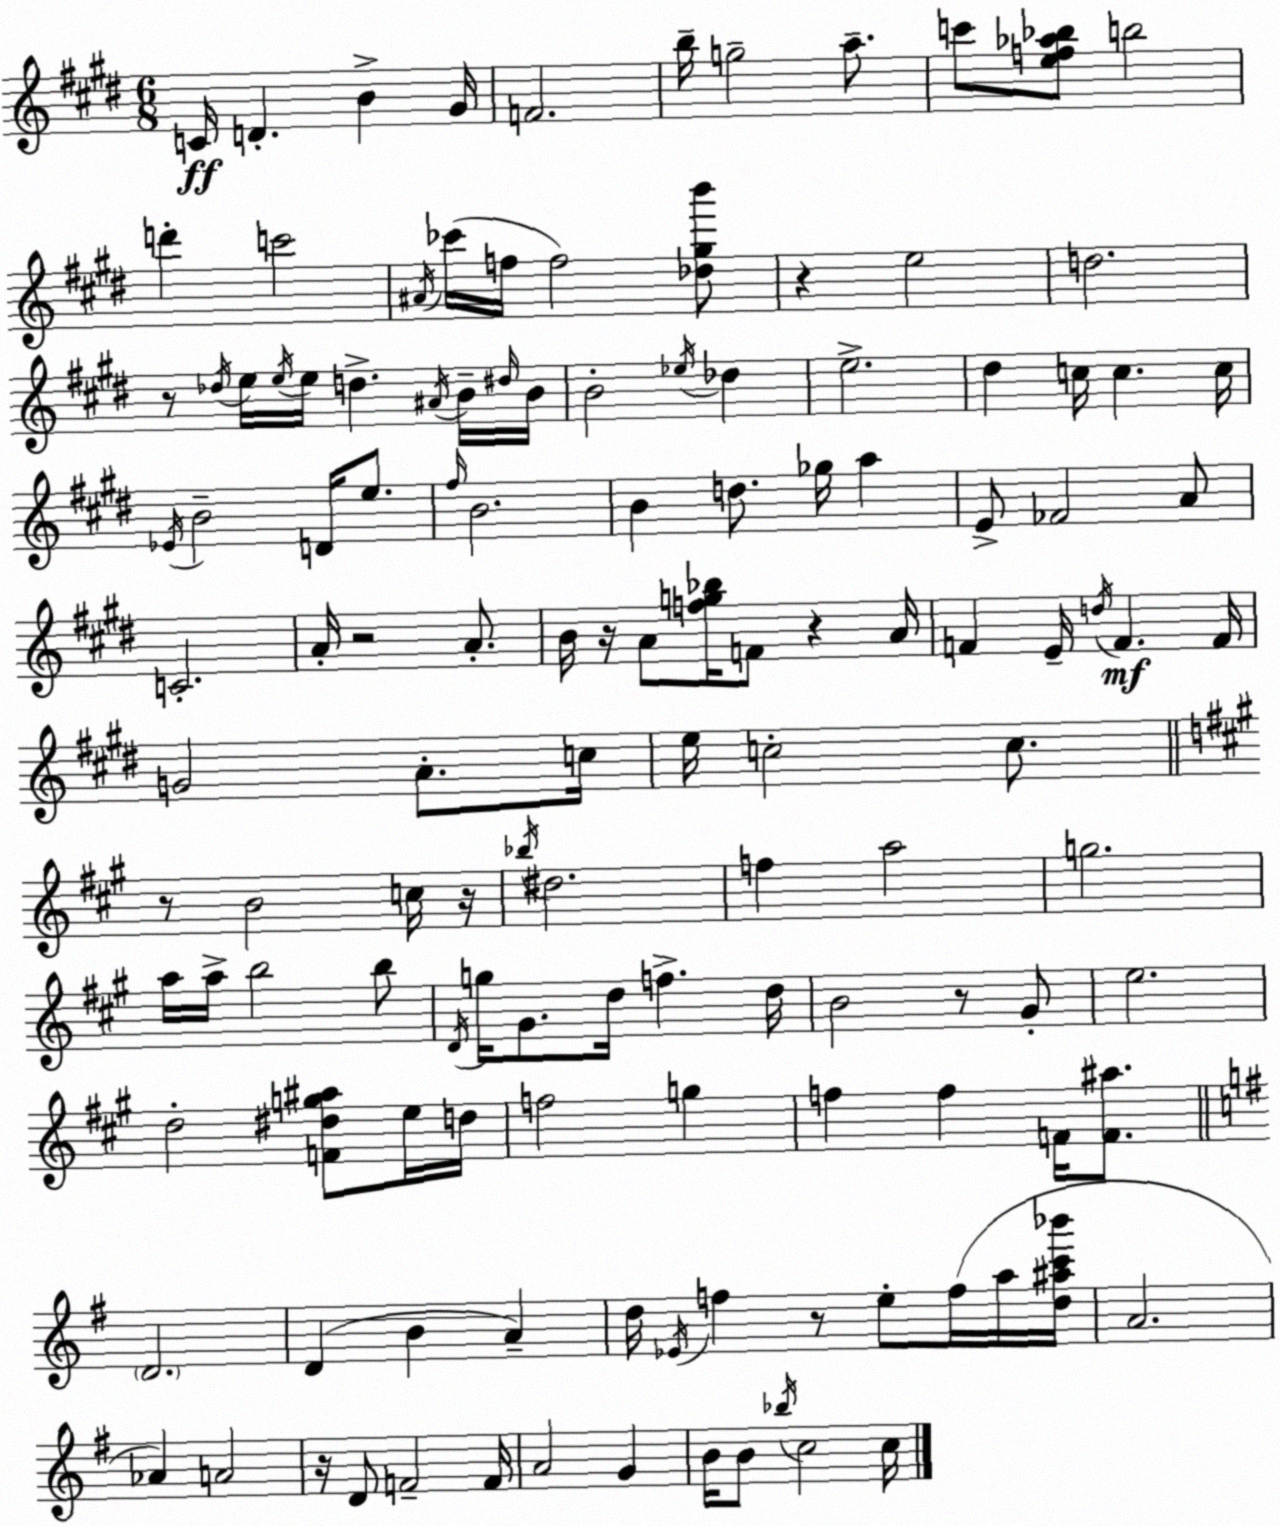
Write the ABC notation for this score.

X:1
T:
M:6/8
L:1/8
K:E
!ff!=C/2 .=D3 !accent!B2 G/2 | =F6 | !tenuto!b/2 !tenuto!=g4 !tenuto!a3/2 | =c' [e=f_a_b] =b4 |
.=d'2 =c'4 | {/^A/2} (_c'/2 =f/2 =f4) [_dgb'] | z2 e4 | =d6 |
z {/_d/2} e/2 {/e/2} e/2 !accent!=d3 {/^A/2} !tenuto!B/2 {^d/2} B/2 | .B4 {/_e/2} _d2 | !accent!e6 | d2 =c/2 =c3 =c/2 |
{/_E/2} !tenuto!B4 =D/2 =e3/2 | {f/2} B6 | B2 =d3/2 _g/2 a2 | !accent!E _F4 A |
.=C6 | .A/2 z4 .A3/2 | B/2 z/2 A [=f=g_b]/2 =F z2 A/2 | =F2 !tenuto!E/2 {/=d/2} !mf!=F3 =F/2 |
=G4 .A3/2 =c/2 | e/2 .=c4 =c3/2 ||
K:A
z B4 =c/2 z/2 | {/_b/2} ^d6 | =f2 a4 | =g6 |
a/2 !accent!a/2 b4 b | {/D/2} =g/2 ^G3/2 d/2 !accent!=f3 d/2 | B4 z .G | e6 |
.d4 [=F^d=g^a] e/2 =d/2 | =f4 =g2 | =f2 =f2 =F/2 [=F^a]3/2 ||
K:Em
D6 | (D2 B2 !tenuto!A2) | d/2 {/_E/2} =f2 z .=e (=f/2 a/2 [d^ac'_b']/2 | A6 |
_A2) =A4 | z/2 D !tenuto!=F4 =F/2 | A4 G2 | B/2 B {/_b/2} c4 c/2 |]